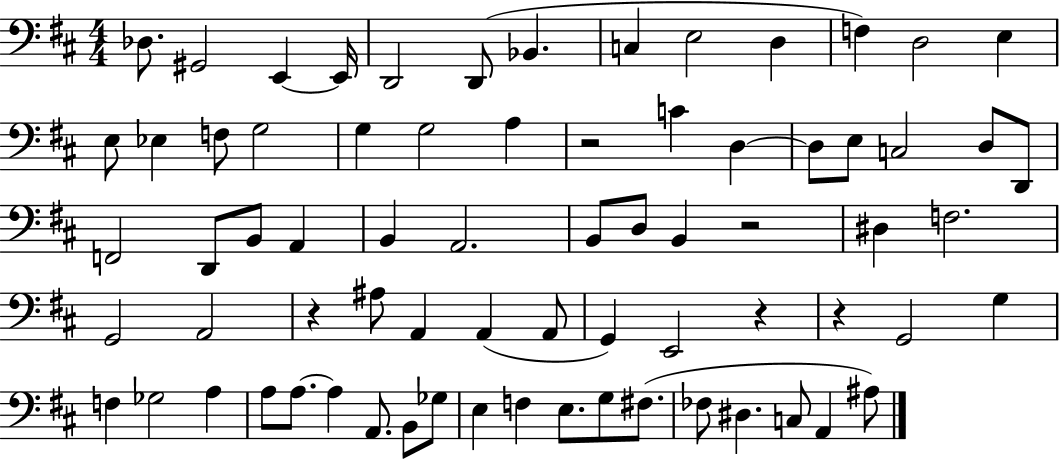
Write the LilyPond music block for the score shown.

{
  \clef bass
  \numericTimeSignature
  \time 4/4
  \key d \major
  des8. gis,2 e,4~ e,16 | d,2 d,8( bes,4. | c4 e2 d4 | f4) d2 e4 | \break e8 ees4 f8 g2 | g4 g2 a4 | r2 c'4 d4~ | d8 e8 c2 d8 d,8 | \break f,2 d,8 b,8 a,4 | b,4 a,2. | b,8 d8 b,4 r2 | dis4 f2. | \break g,2 a,2 | r4 ais8 a,4 a,4( a,8 | g,4) e,2 r4 | r4 g,2 g4 | \break f4 ges2 a4 | a8 a8.~ a4 a,8. b,8 ges8 | e4 f4 e8. g8 fis8.( | fes8 dis4. c8 a,4 ais8) | \break \bar "|."
}